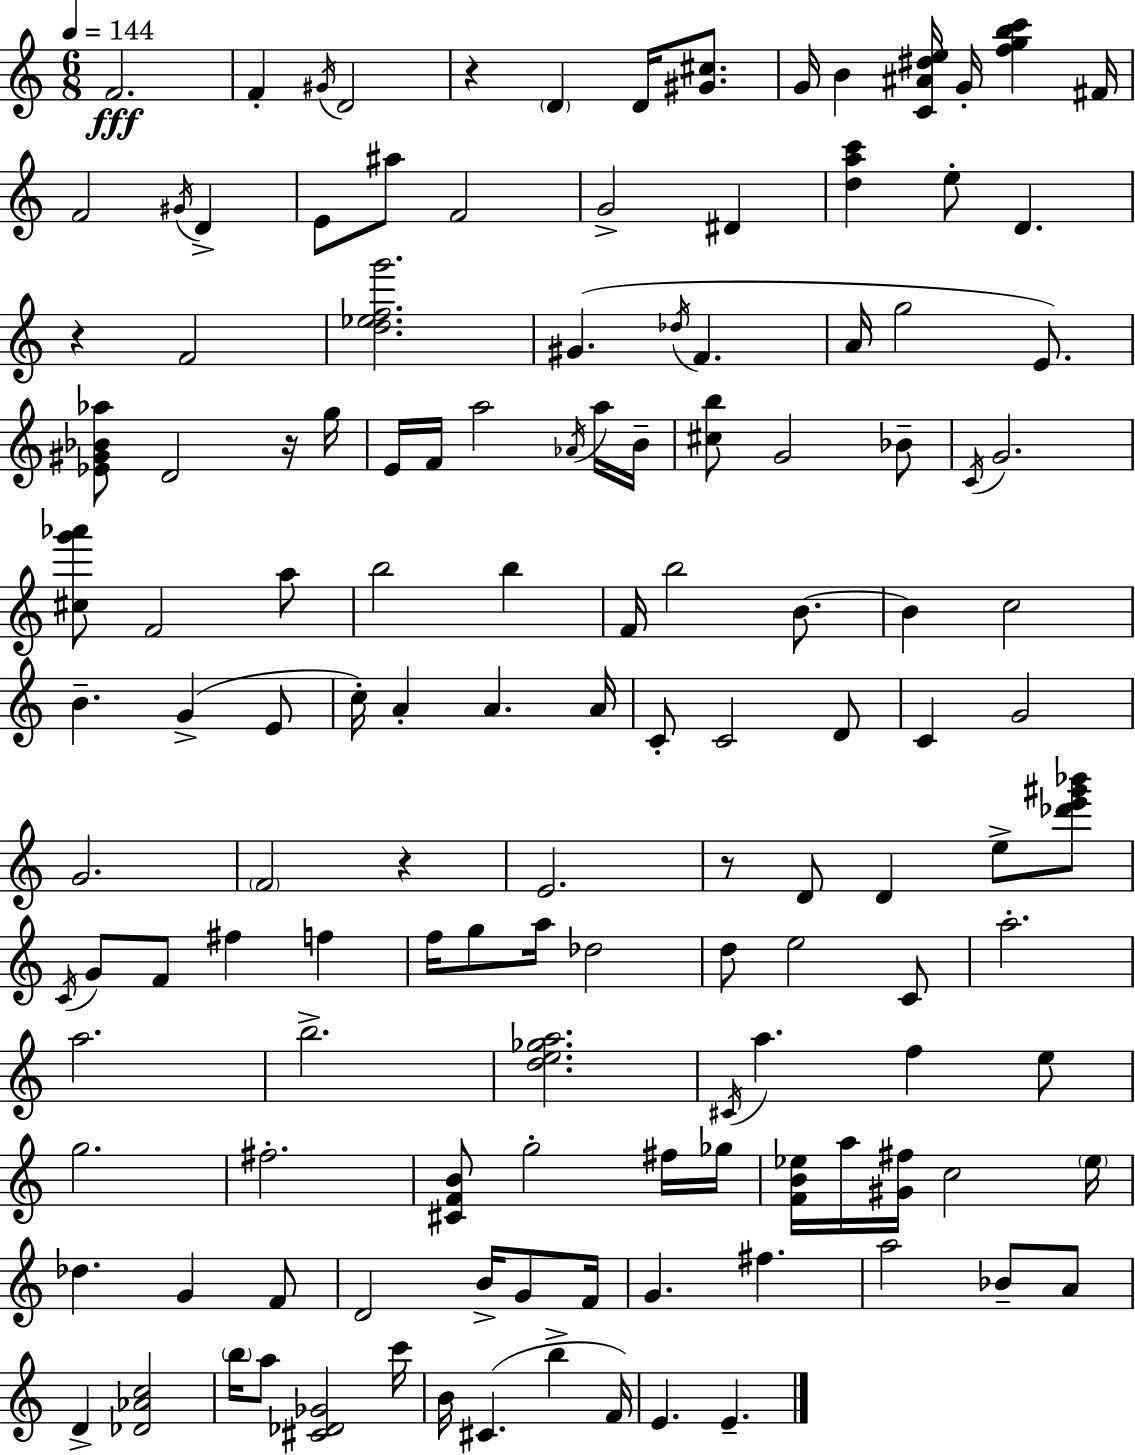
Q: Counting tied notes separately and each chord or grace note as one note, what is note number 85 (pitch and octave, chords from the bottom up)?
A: D5